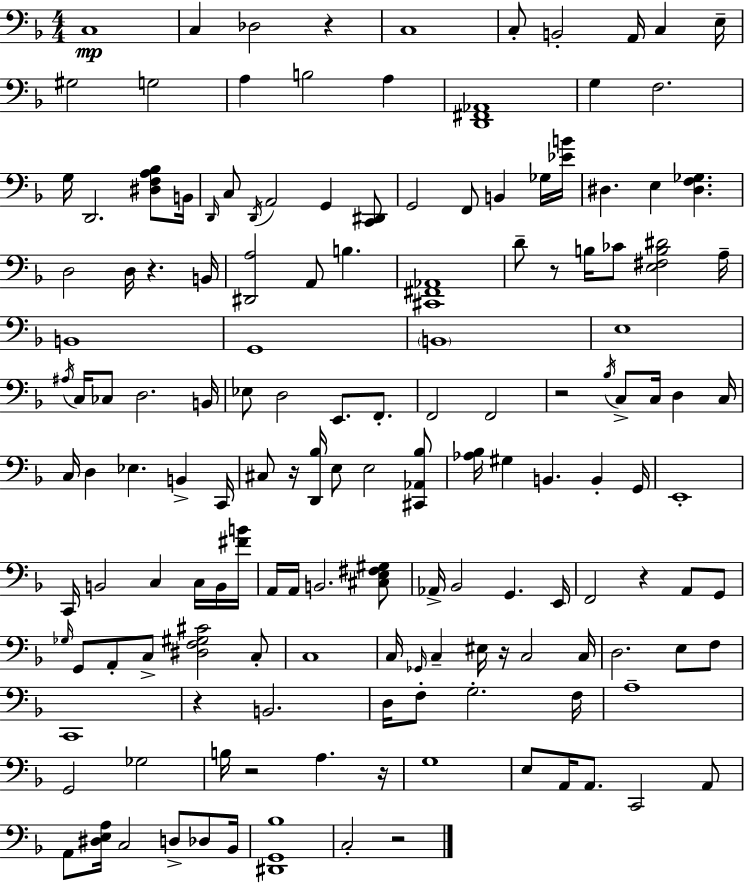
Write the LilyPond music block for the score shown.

{
  \clef bass
  \numericTimeSignature
  \time 4/4
  \key f \major
  c1\mp | c4 des2 r4 | c1 | c8-. b,2-. a,16 c4 e16-- | \break gis2 g2 | a4 b2 a4 | <d, fis, aes,>1 | g4 f2. | \break g16 d,2. <dis f a bes>8 b,16 | \grace { d,16 } c8 \acciaccatura { d,16 } a,2 g,4 <c, dis,>8 | g,2 f,8 b,4 ges16 <ees' b'>16 | dis4. e4 <dis f ges>4. | \break d2 d16 r4. b,16 | <dis, a>2 a,8 b4. | <cis, fis, aes,>1 | d'8-- r8 b16 ces'8 <e fis b dis'>2 a16-- | \break b,1 | g,1 | \parenthesize b,1 | e1 | \break \acciaccatura { ais16 } c16 ces8 d2. b,16 | ees8 d2 e,8. f,8.-. | f,2 f,2 | r2 \acciaccatura { bes16 } c8-> c16 d4 c16 | \break c16 d4 ees4. b,4-> c,16 | cis8 r16 <d, bes>16 e8 e2 <cis, aes, bes>8 | <aes bes>16 gis4 b,4. b,4-. g,16 | e,1-. | \break c,16 b,2 c4 c16 b,16 <fis' b'>16 | a,16 a,16 b,2. <cis e fis gis>8 | aes,16-> bes,2 g,4. e,16 | f,2 r4 a,8 g,8 | \break \grace { ges16 } g,8 a,8-. c8-> <dis f gis cis'>2 c8-. | c1 | c16 \grace { ges,16 } c4-- eis16 r16 c2 c16 | d2. e8 f8 | \break c,1 | r4 b,2. | d16 f8-. g2.-. f16 | a1-- | \break g,2 ges2 | b16 r2 a4. r16 | g1 | e8 a,16 a,8. c,2 a,8 | \break a,8 <dis e a>16 c2 d8-> des8 bes,16 | <dis, g, bes>1 | c2-. r2 | \bar "|."
}